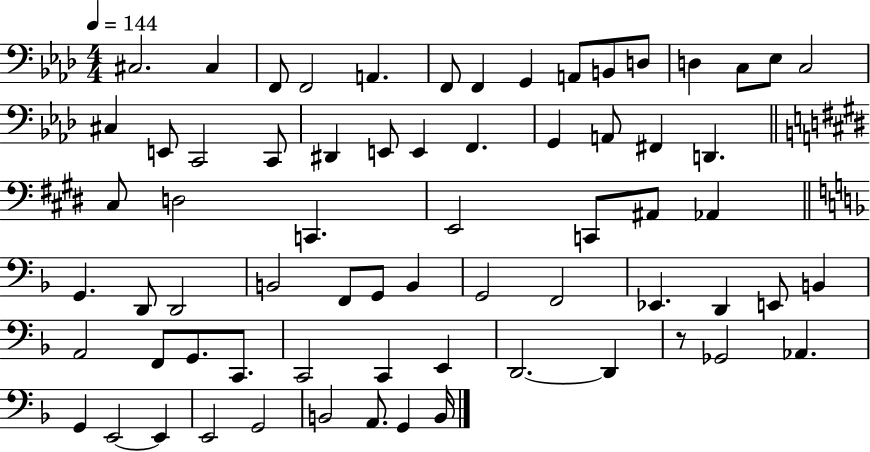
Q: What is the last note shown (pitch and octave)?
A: B2